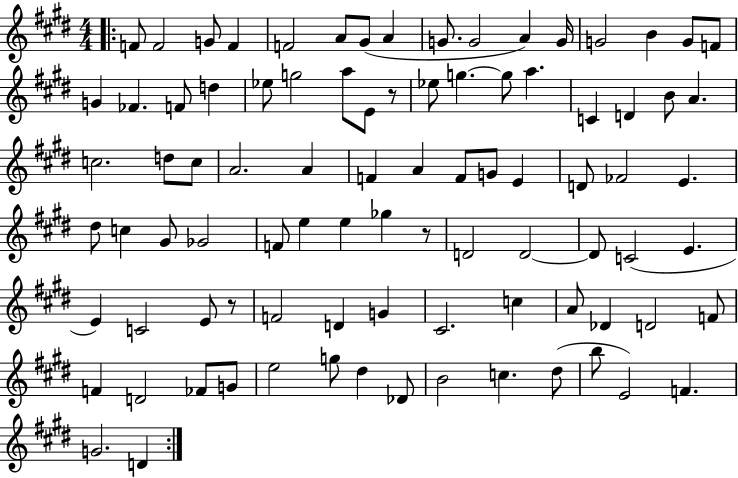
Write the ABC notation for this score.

X:1
T:
M:4/4
L:1/8
K:E
|: =F =F4 =G =F2 | =F4 A (G A2 | =G3/2 =G4 A2) =G/2 | =G4 B2 =G =F |
=G2 _F3 =F =d2 | _e =g4 a =E z | _e =g3- =g a3 | =C2 =D2 B A3 |
=c6 =d =c | A6 A2 | =F2 A2 =F =G E2 | =D _F4 E3 |
d =c2 G _G4 | =F e2 e2 _g2 z | =D4 =D4- | =D (=C4 E3 |
E2) =C4 E z | =F4 =D2 =G2 | C6 =c2 | A _D2 =D4 =F |
=F2 =D4 _F =G | e4 =g d2 _D | B4 =c3 (d | b E4) =F3 |
=G6 =D2 :|